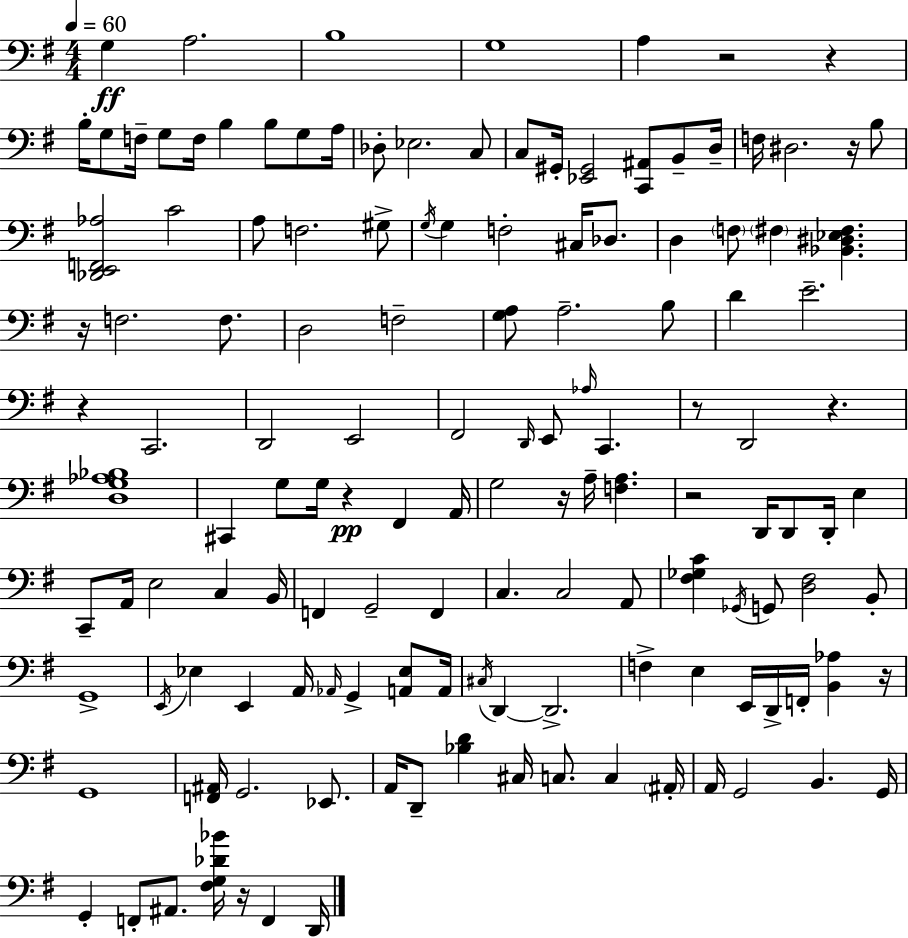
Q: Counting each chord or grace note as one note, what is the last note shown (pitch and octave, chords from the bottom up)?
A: D2